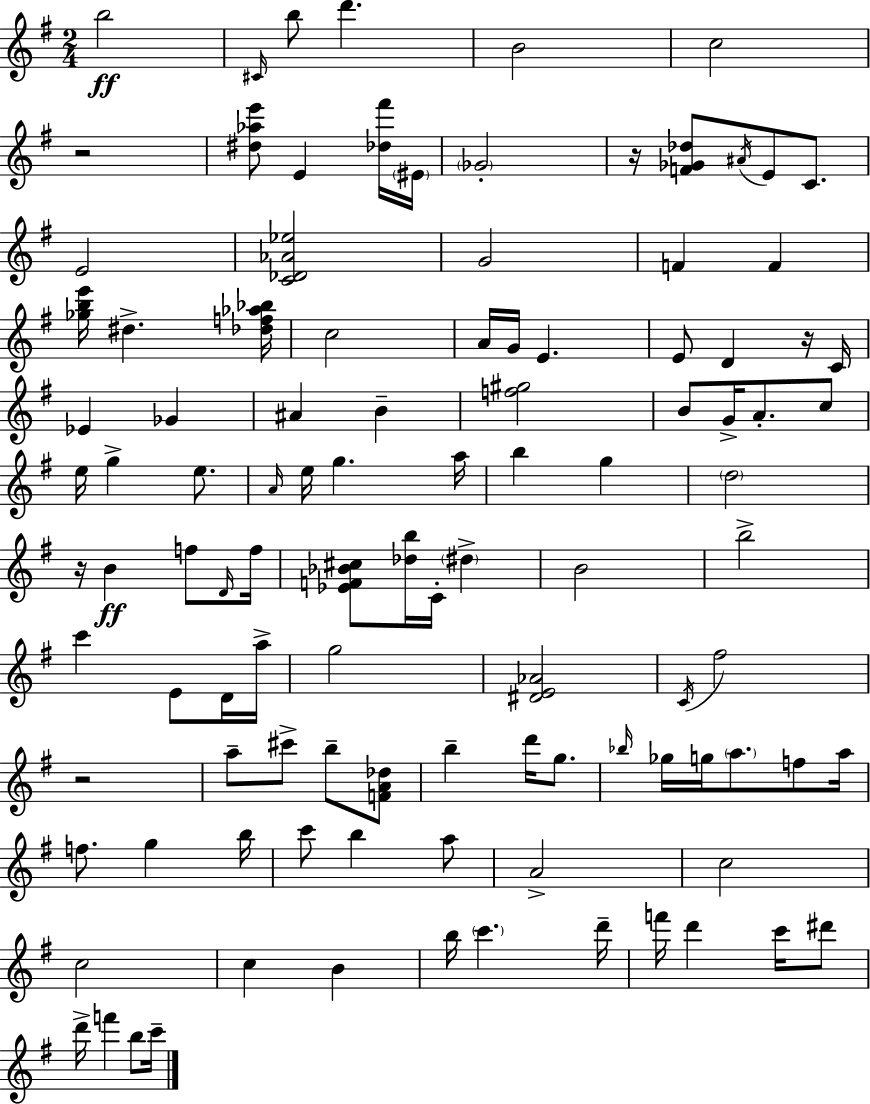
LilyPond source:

{
  \clef treble
  \numericTimeSignature
  \time 2/4
  \key g \major
  b''2\ff | \grace { cis'16 } b''8 d'''4. | b'2 | c''2 | \break r2 | <dis'' aes'' e'''>8 e'4 <des'' fis'''>16 \parenthesize eis'16 | \parenthesize ges'2-. | r16 <f' ges' des''>8 \acciaccatura { ais'16 } e'8 c'8. | \break e'2 | <c' des' aes' ees''>2 | g'2 | f'4 f'4 | \break <ges'' b'' e'''>16 dis''4.-> <des'' f'' aes'' bes''>16 | c''2 | a'16 g'16 e'4. | e'8 d'4 r16 c'16 | \break ees'4 ges'4 | ais'4 b'4-- | <f'' gis''>2 | b'8 g'16-> a'8.-. c''8 | \break e''16 g''4-> e''8. | \grace { a'16 } e''16 g''4. a''16 | b''4 g''4 | \parenthesize d''2 | \break r16 b'4\ff f''8 \grace { d'16 } f''16 | <ees' f' bes' cis''>8 <des'' b''>16 c'16-. \parenthesize dis''4-> | b'2 | b''2-> | \break c'''4 e'8 d'16 a''16-> | g''2 | <dis' e' aes'>2 | \acciaccatura { c'16 } fis''2 | \break r2 | a''8-- cis'''8-> b''8-- <f' a' des''>8 | b''4-- d'''16 g''8. | \grace { bes''16 } ges''16 g''16 \parenthesize a''8. f''8 a''16 | \break f''8. g''4 b''16 | c'''8 b''4 a''8 | a'2-> | c''2 | \break c''2 | c''4 b'4 | b''16 \parenthesize c'''4. d'''16-- | f'''16 d'''4 c'''16 dis'''8 | \break d'''16-> f'''4 b''8 c'''16-- | \bar "|."
}